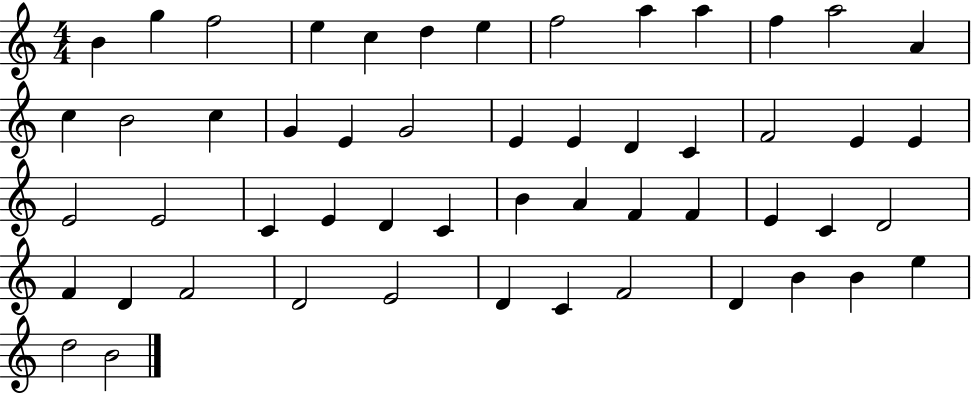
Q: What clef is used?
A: treble